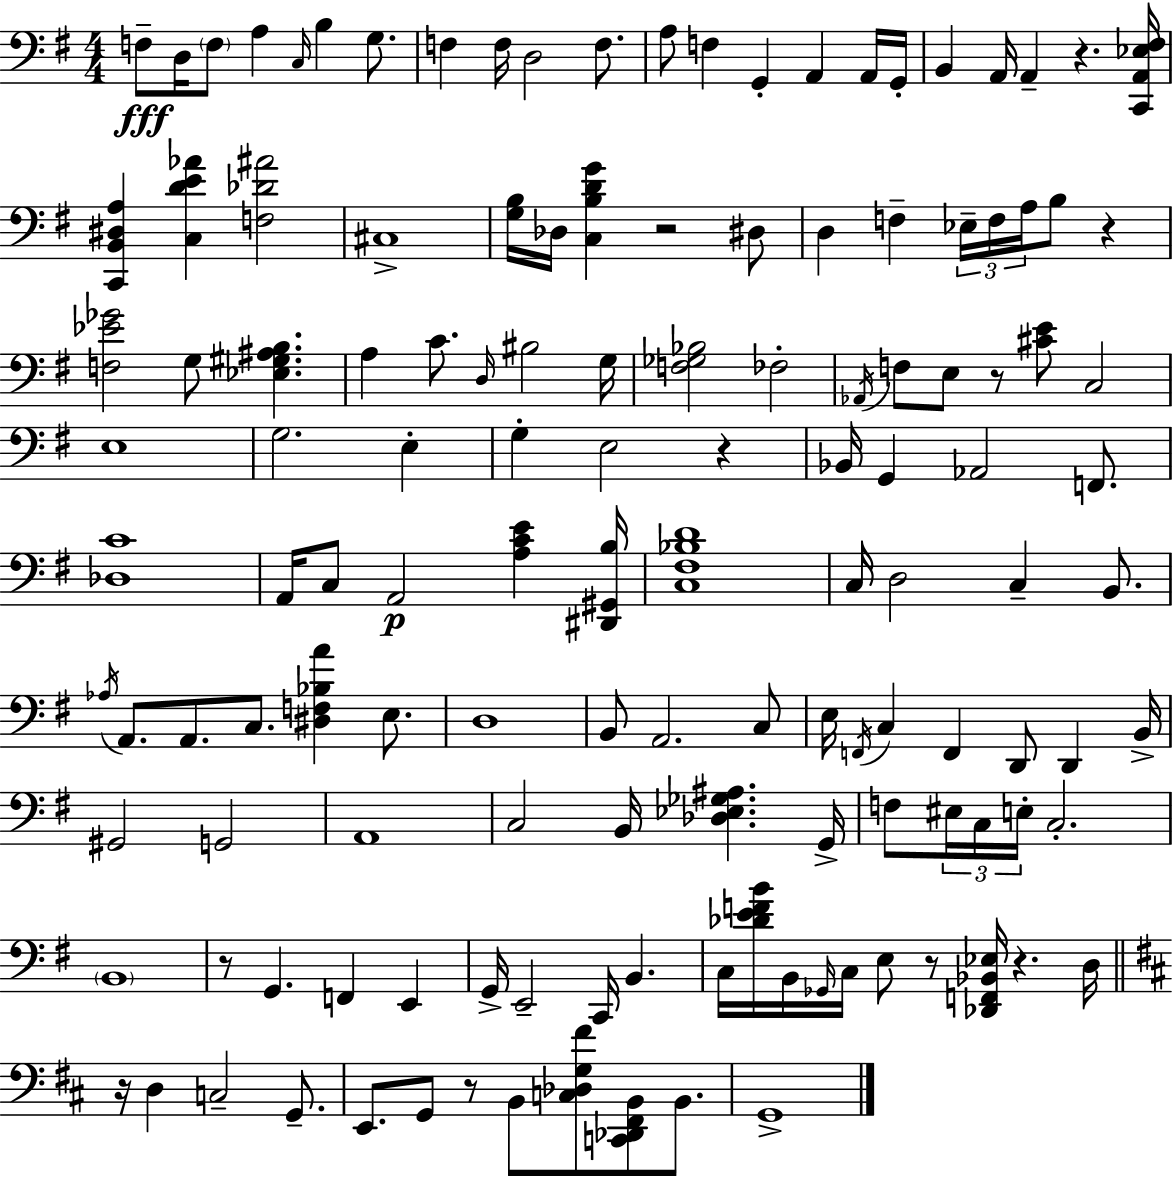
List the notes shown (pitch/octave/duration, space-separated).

F3/e D3/s F3/e A3/q {C3/s} B3/q G3/e. F3/q F3/s D3/h F3/e. A3/e F3/q G2/q A2/q A2/s G2/s B2/q A2/s A2/q R/q. [C2,A2,Eb3,F#3]/s [C2,B2,D#3,A3]/q [C3,D4,E4,Ab4]/q [F3,Db4,A#4]/h C#3/w [G3,B3]/s Db3/s [C3,B3,D4,G4]/q R/h D#3/e D3/q F3/q 3(Eb3/s F3/s A3/s) B3/e R/q [F3,Eb4,Gb4]/h G3/e [Eb3,G#3,A#3,B3]/q. A3/q C4/e. {D3/s} B#3/h G3/s [F3,Gb3,Bb3]/h Fb3/h {Ab2/s} F3/e E3/e R/e [C#4,E4]/e C3/h E3/w G3/h. E3/q G3/q E3/h R/q Bb2/s G2/q Ab2/h F2/e. [Db3,C4]/w A2/s C3/e A2/h [A3,C4,E4]/q [D#2,G#2,B3]/s [C3,F#3,Bb3,D4]/w C3/s D3/h C3/q B2/e. {Ab3/s} A2/e. A2/e. C3/e. [D#3,F3,Bb3,A4]/q E3/e. D3/w B2/e A2/h. C3/e E3/s {F2/s} C3/q F2/q D2/e D2/q B2/s G#2/h G2/h A2/w C3/h B2/s [Db3,Eb3,Gb3,A#3]/q. G2/s F3/e 3(E#3/s C3/s E3/s) C3/h. B2/w R/e G2/q. F2/q E2/q G2/s E2/h C2/s B2/q. C3/s [Db4,E4,F4,B4]/s B2/s {Gb2/s} C3/s E3/e R/e [Db2,F2,Bb2,Eb3]/s R/q. D3/s R/s D3/q C3/h G2/e. E2/e. G2/e R/e B2/e [C3,Db3,G3,F#4]/e [C2,Db2,F#2,B2]/e B2/e. G2/w